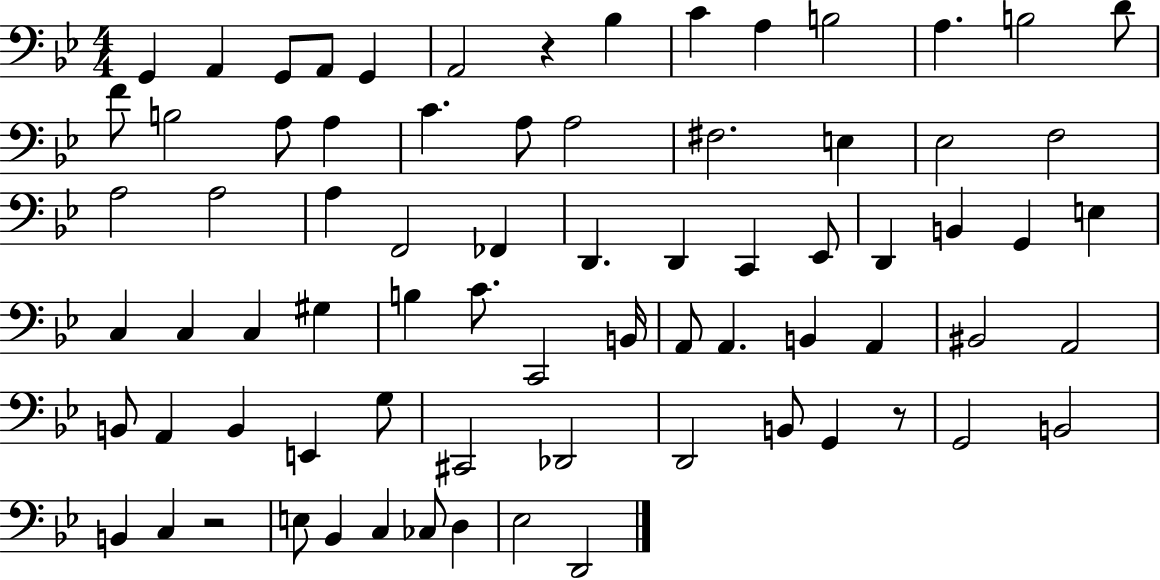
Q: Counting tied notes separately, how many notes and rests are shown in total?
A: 75